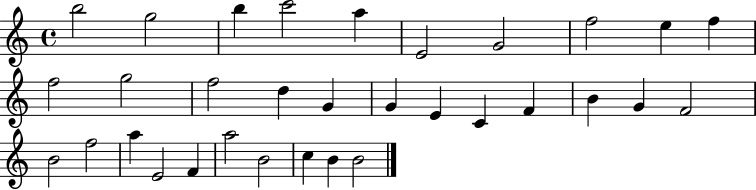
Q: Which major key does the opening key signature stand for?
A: C major